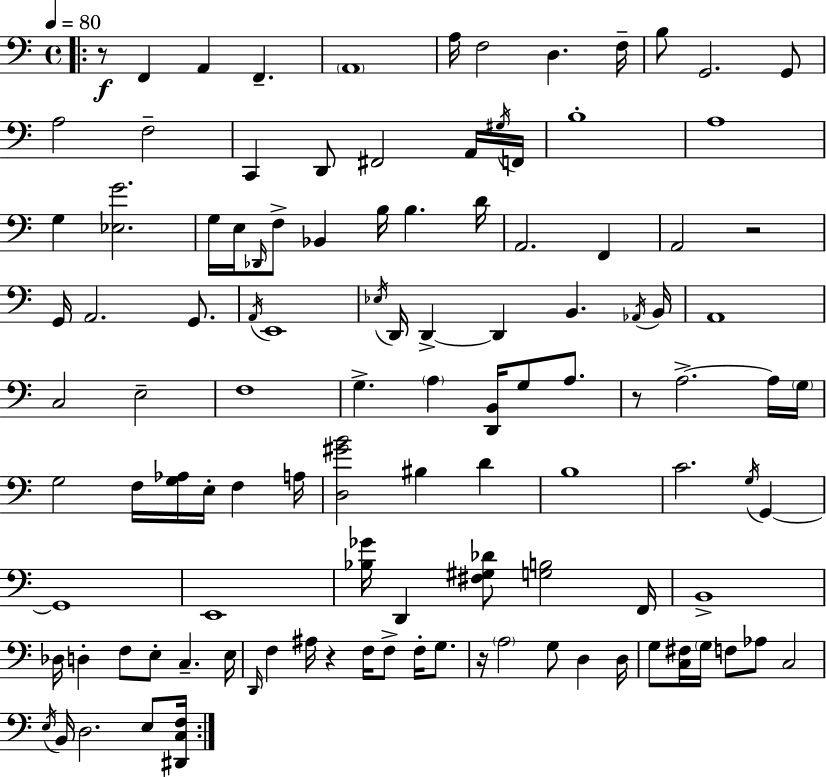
{
  \clef bass
  \time 4/4
  \defaultTimeSignature
  \key a \minor
  \tempo 4 = 80
  \repeat volta 2 { \bar ".|:" r8\f f,4 a,4 f,4.-- | \parenthesize a,1 | a16 f2 d4. f16-- | b8 g,2. g,8 | \break a2 f2-- | c,4 d,8 fis,2 a,16 \acciaccatura { gis16 } f,16 | b1-. | a1 | \break g4 <ees g'>2. | g16 e16 \grace { des,16 } f8-> bes,4 b16 b4. d'16 | a,2. f,4 | a,2 r2 | \break g,16 a,2. g,8. | \acciaccatura { a,16 } e,1 | \acciaccatura { ees16 } d,16 d,4->~ d,4 b,4. \acciaccatura { aes,16 } b,16 | a,1 | \break c2 e2-- | f1 | g4.-> \parenthesize a4 <d, b,>16 g8 a8. | r8 a2.->~ a16 \parenthesize g16 | \break g2 f16 <g aes>16 e16-. f4 a16 | <d gis' b'>2 bis4 d'4 | b1 | c'2. \acciaccatura { g16 } g,4~ | \break g,1 | e,1 | <bes ges'>16 d,4 <fis gis des'>8 <g b>2 f,16 | b,1-> | \break des16 d4-. f8 e8-. c4.-- e16 | \grace { d,16 } f4 ais16 r4 f16 f8-> f16-. g8. | r16 \parenthesize a2 g8 d4 d16 | g8 <c fis>16 \parenthesize g16 f8 aes8 c2 | \break \acciaccatura { e16 } b,16 d2. e8 <dis, c f>16 | }
}